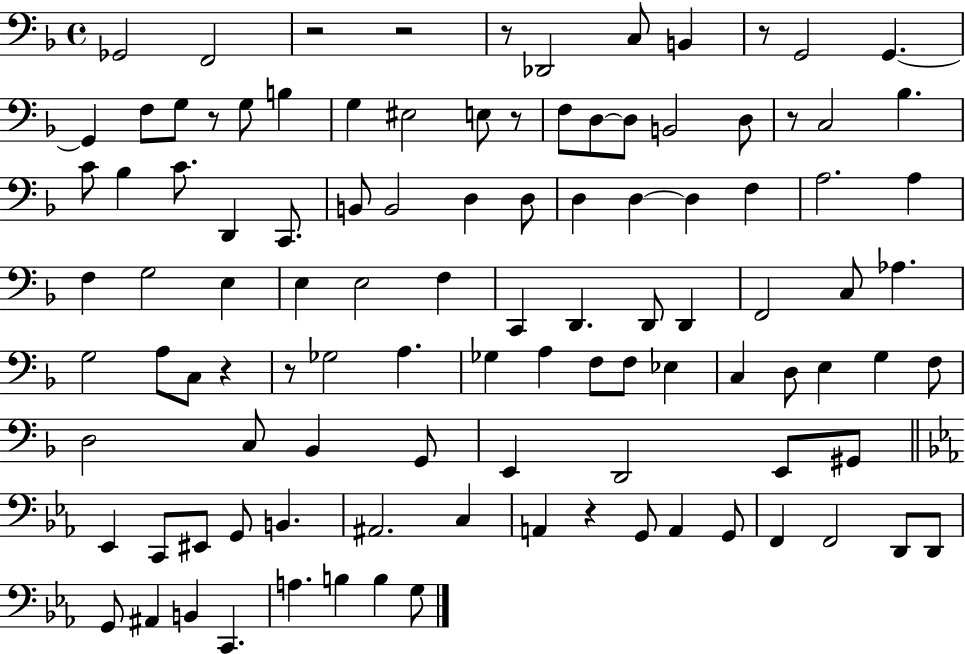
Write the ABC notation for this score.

X:1
T:
M:C
L:1/8
K:F clef=bass
_G,,4 F,,4 | z4 z4 | z _D,,4 C, =B,,2 | z G,,4 G,,3- |
G,,2 F, G, z G, =B,2 | G,2 ^E,4 =E, z | F, D,- D, =B,,4 D, | z C,4 B,3 |
C B,2 C3/2 D,,2 C,,3/2 | =B,, =B,,4 D,2 D, | D,2 D,2- D,2 F,2 | A,6 A,2 |
F,2 G,4 E,2 | E,2 E,4 F,2 | C,,2 D,,3 D,, D,,2 | F,,4 C, _A,3 |
G,4 A, C, z2 | z _G,4 A,3 | _G,2 A,2 F, F, _E,2 | C,2 D, E,2 G,2 F, |
D,4 C, B,,2 G,, | E,,2 D,,4 E,, ^G,, ||
K:Eb clef=bass
E,,2 C,, ^E,, G,, =B,,3 | ^A,,6 C,2 | =A,,2 z2 G,, =A,,2 G,, | F,,2 F,,4 D,, D,, |
G,, ^A,,2 =B,,2 C,,3 | =A,3 =B,2 =B,2 G, |]